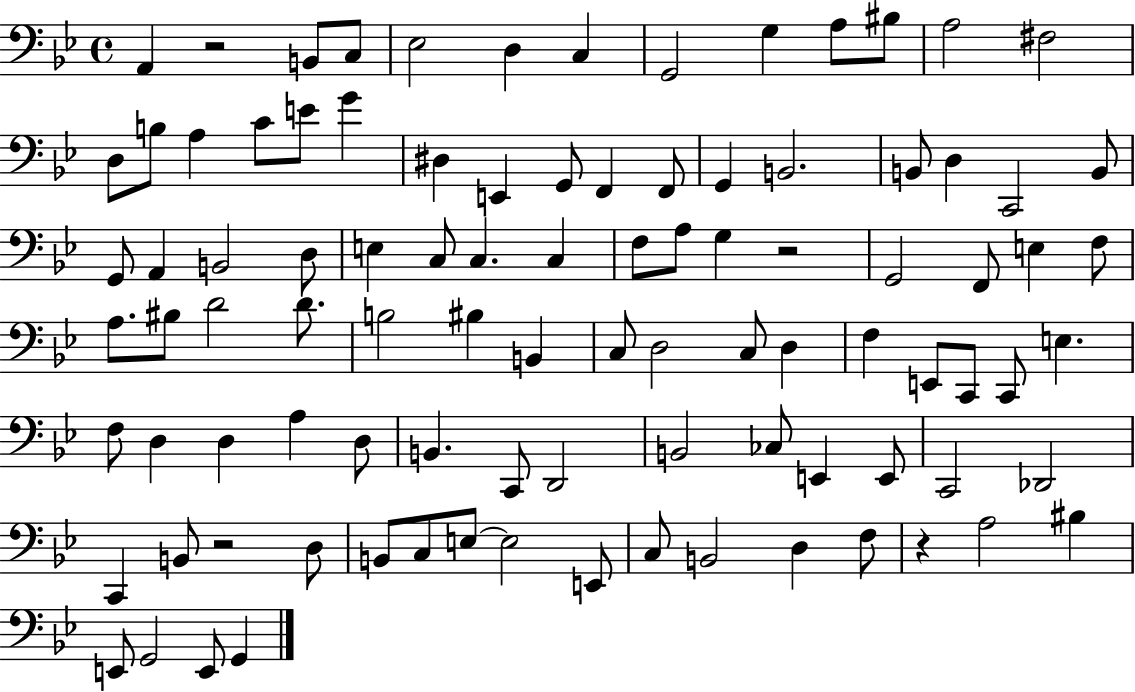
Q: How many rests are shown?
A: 4